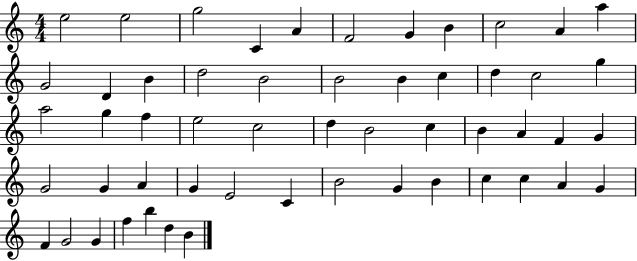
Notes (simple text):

E5/h E5/h G5/h C4/q A4/q F4/h G4/q B4/q C5/h A4/q A5/q G4/h D4/q B4/q D5/h B4/h B4/h B4/q C5/q D5/q C5/h G5/q A5/h G5/q F5/q E5/h C5/h D5/q B4/h C5/q B4/q A4/q F4/q G4/q G4/h G4/q A4/q G4/q E4/h C4/q B4/h G4/q B4/q C5/q C5/q A4/q G4/q F4/q G4/h G4/q F5/q B5/q D5/q B4/q